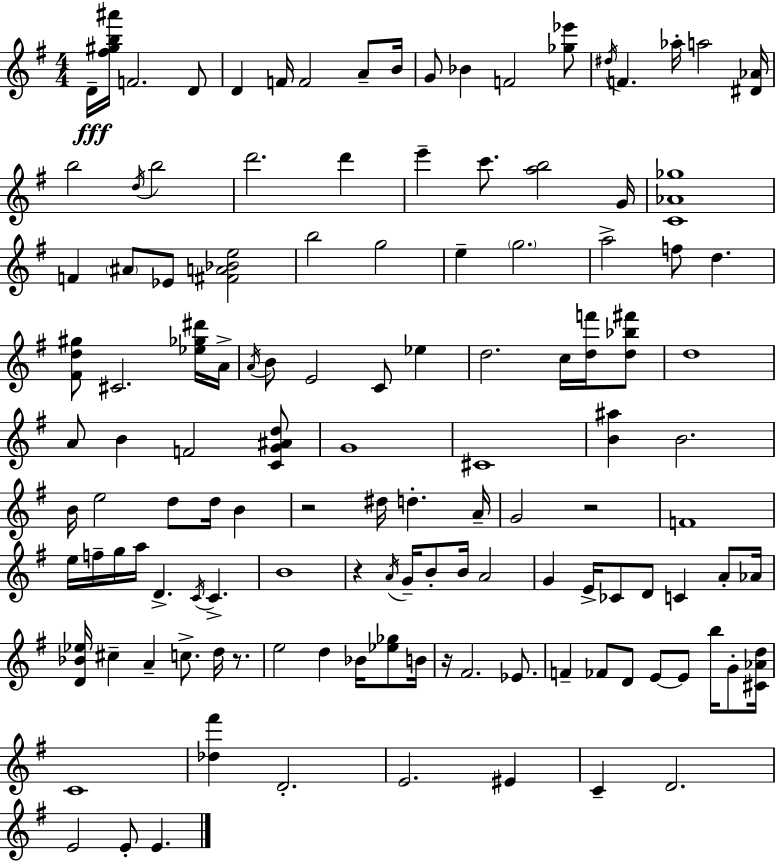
X:1
T:
M:4/4
L:1/8
K:Em
!fff!!tenuto!D/2 [f^gb^a']/2 =F6 D | D2 =F/2 =F4 !tenuto!A B/2 | G _B2 =F4 [_g_e'] | {/^d/2} =F3 ._a/2 =a4 [^D_A]/2 |
b4 {/d/2} b4 | d'6 d'2 | !tenuto!e'2 c'3/2 [ab]4 G/2 | [C_A_g]8 |
=F2 ^A _E [^F=A_B=e]4 | b4 g4 | !tenuto!e2 g6 | !accent!a4 =f d3 |
[Fd^g] ^C6 [_e_g^d']/2 !accent!A/2 | {/A/2} B E4 C _e2 | d6 c/2 [d=f']/2 [d_b^f'] | d8 |
A B2 =F4 [CG^Ad] | G8 | ^C8 | [B^a]2 B6 |
B/2 e4 d d/2 B2 | z4 ^d/2 .=d3 !tenuto!A/2 | G4 z4 | =F8 |
e/2 !tenuto!=f/2 g/2 a/2 !accent!D3 {/C/2} !accent!C3 | B8 | z2 {/A/2} !tenuto!G/2 .B B/2 A4 | G2 !accent!E/2 _C D =C2 .A _A/2 |
[D_B_e]/2 !tenuto!^c2 !tenuto!A2 !accent!=c3/2 d/2 z3/2 | e4 d2 _B/2 [_e_g] =B/2 | z/2 F6 _E3/2 | !tenuto!=F2 _F D E- E b/2 .G [^C_Ad]/2 |
C8 | [_df']2 .=D6 | E6 ^E2 | !tenuto!C2 D6 |
E4 .E E3 |]